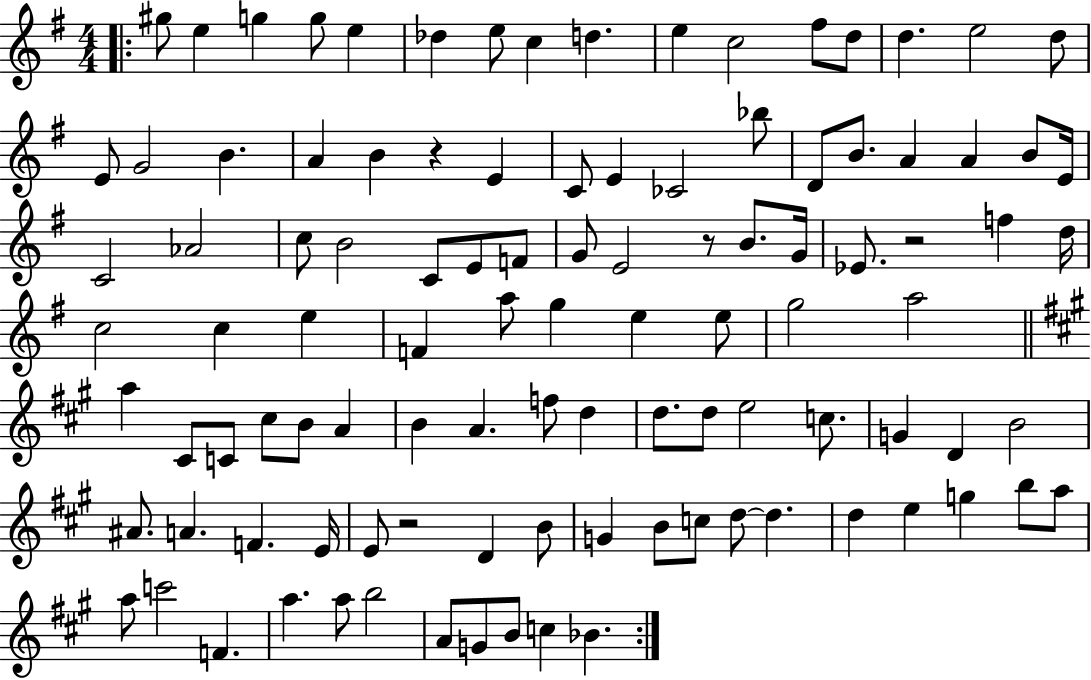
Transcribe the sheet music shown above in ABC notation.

X:1
T:
M:4/4
L:1/8
K:G
|: ^g e2 =g2 =g e2 | _d2 e c2 =d3 | e2 c4 f d | d3 e4 d |
E G4 B3 | A2 B2 z2 E2 | C E2 _C4 _b | D B3/2 A2 A2 B E/2 |
C4 _A4 | c B4 C E =F | G E4 z B3/2 G/2 | _E3/2 z4 =f2 d/2 |
c4 c2 e2 | =F2 a g2 e2 e | g4 a4 ||
K:A
a2 C =C ^c B A2 | B2 A3 =f d2 | d3/2 d e4 =c3/2 | =G2 D2 B4 |
^A3/2 =A3 =F3 E/2 | E z4 D2 B | =G2 B =c d- d3 | d2 e2 =g2 b a |
a =c'4 =F3 | a3 a b4 | A =G B =c2 _B3 :|